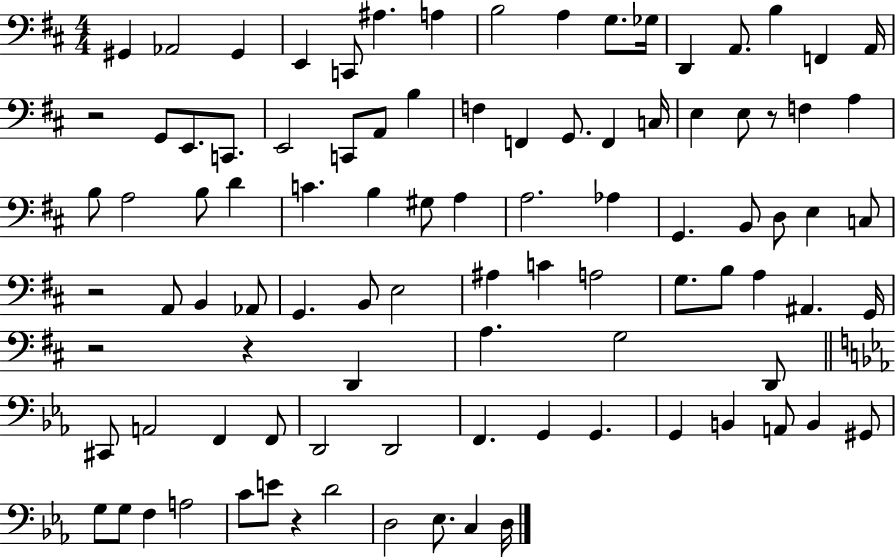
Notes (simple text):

G#2/q Ab2/h G#2/q E2/q C2/e A#3/q. A3/q B3/h A3/q G3/e. Gb3/s D2/q A2/e. B3/q F2/q A2/s R/h G2/e E2/e. C2/e. E2/h C2/e A2/e B3/q F3/q F2/q G2/e. F2/q C3/s E3/q E3/e R/e F3/q A3/q B3/e A3/h B3/e D4/q C4/q. B3/q G#3/e A3/q A3/h. Ab3/q G2/q. B2/e D3/e E3/q C3/e R/h A2/e B2/q Ab2/e G2/q. B2/e E3/h A#3/q C4/q A3/h G3/e. B3/e A3/q A#2/q. G2/s R/h R/q D2/q A3/q. G3/h D2/e C#2/e A2/h F2/q F2/e D2/h D2/h F2/q. G2/q G2/q. G2/q B2/q A2/e B2/q G#2/e G3/e G3/e F3/q A3/h C4/e E4/e R/q D4/h D3/h Eb3/e. C3/q D3/s